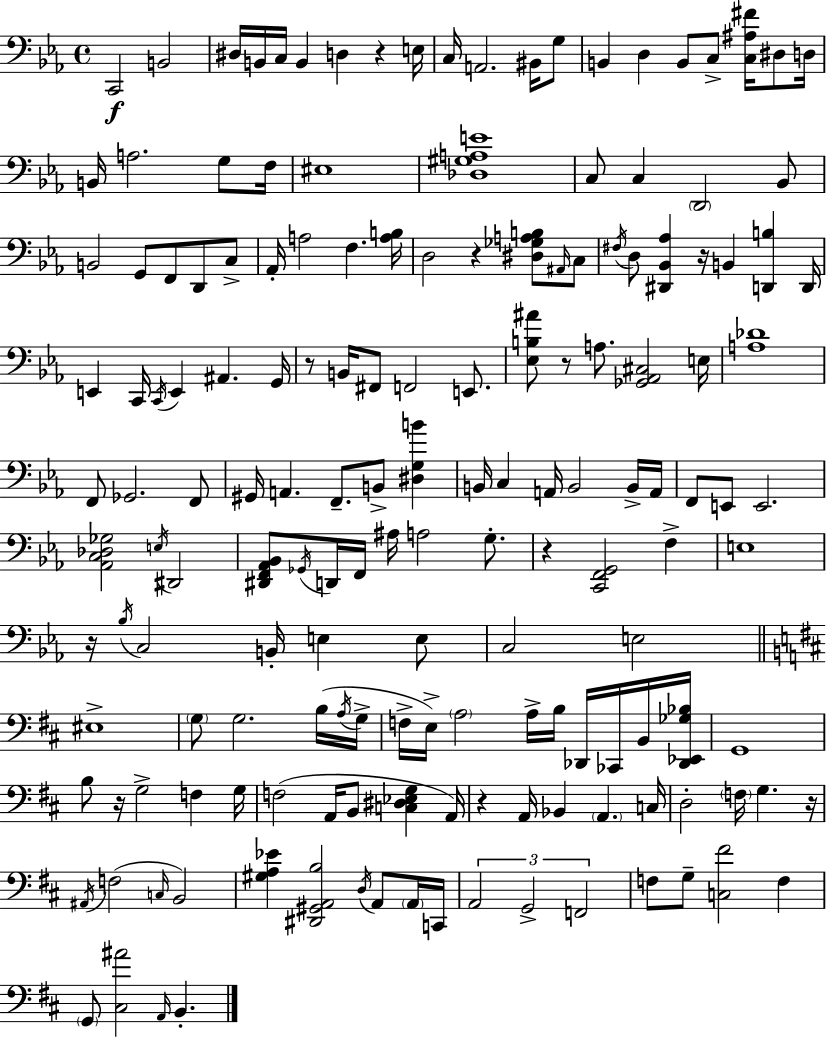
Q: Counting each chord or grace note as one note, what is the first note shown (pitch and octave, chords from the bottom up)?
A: C2